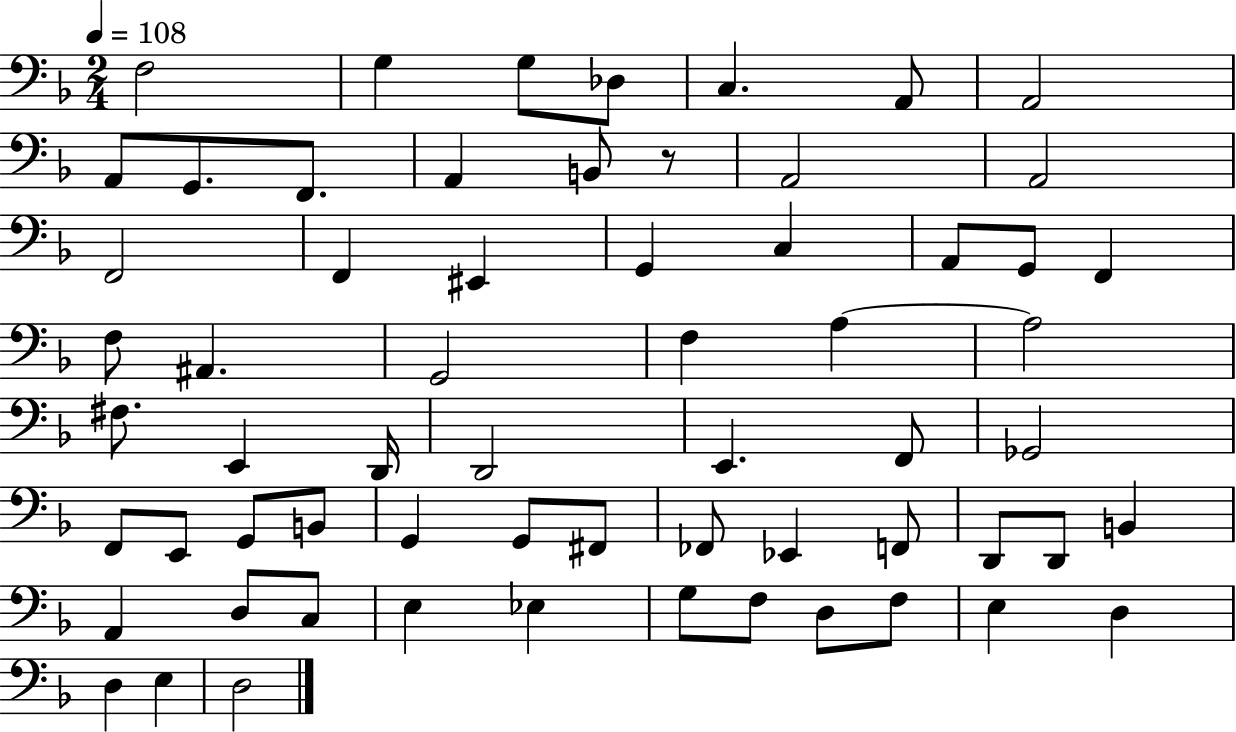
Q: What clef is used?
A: bass